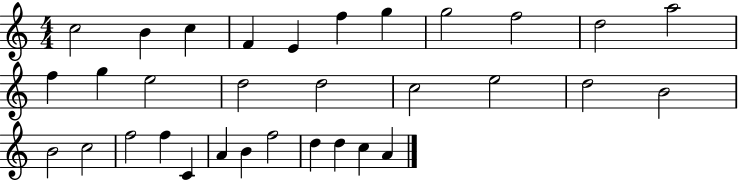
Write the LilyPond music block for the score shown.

{
  \clef treble
  \numericTimeSignature
  \time 4/4
  \key c \major
  c''2 b'4 c''4 | f'4 e'4 f''4 g''4 | g''2 f''2 | d''2 a''2 | \break f''4 g''4 e''2 | d''2 d''2 | c''2 e''2 | d''2 b'2 | \break b'2 c''2 | f''2 f''4 c'4 | a'4 b'4 f''2 | d''4 d''4 c''4 a'4 | \break \bar "|."
}